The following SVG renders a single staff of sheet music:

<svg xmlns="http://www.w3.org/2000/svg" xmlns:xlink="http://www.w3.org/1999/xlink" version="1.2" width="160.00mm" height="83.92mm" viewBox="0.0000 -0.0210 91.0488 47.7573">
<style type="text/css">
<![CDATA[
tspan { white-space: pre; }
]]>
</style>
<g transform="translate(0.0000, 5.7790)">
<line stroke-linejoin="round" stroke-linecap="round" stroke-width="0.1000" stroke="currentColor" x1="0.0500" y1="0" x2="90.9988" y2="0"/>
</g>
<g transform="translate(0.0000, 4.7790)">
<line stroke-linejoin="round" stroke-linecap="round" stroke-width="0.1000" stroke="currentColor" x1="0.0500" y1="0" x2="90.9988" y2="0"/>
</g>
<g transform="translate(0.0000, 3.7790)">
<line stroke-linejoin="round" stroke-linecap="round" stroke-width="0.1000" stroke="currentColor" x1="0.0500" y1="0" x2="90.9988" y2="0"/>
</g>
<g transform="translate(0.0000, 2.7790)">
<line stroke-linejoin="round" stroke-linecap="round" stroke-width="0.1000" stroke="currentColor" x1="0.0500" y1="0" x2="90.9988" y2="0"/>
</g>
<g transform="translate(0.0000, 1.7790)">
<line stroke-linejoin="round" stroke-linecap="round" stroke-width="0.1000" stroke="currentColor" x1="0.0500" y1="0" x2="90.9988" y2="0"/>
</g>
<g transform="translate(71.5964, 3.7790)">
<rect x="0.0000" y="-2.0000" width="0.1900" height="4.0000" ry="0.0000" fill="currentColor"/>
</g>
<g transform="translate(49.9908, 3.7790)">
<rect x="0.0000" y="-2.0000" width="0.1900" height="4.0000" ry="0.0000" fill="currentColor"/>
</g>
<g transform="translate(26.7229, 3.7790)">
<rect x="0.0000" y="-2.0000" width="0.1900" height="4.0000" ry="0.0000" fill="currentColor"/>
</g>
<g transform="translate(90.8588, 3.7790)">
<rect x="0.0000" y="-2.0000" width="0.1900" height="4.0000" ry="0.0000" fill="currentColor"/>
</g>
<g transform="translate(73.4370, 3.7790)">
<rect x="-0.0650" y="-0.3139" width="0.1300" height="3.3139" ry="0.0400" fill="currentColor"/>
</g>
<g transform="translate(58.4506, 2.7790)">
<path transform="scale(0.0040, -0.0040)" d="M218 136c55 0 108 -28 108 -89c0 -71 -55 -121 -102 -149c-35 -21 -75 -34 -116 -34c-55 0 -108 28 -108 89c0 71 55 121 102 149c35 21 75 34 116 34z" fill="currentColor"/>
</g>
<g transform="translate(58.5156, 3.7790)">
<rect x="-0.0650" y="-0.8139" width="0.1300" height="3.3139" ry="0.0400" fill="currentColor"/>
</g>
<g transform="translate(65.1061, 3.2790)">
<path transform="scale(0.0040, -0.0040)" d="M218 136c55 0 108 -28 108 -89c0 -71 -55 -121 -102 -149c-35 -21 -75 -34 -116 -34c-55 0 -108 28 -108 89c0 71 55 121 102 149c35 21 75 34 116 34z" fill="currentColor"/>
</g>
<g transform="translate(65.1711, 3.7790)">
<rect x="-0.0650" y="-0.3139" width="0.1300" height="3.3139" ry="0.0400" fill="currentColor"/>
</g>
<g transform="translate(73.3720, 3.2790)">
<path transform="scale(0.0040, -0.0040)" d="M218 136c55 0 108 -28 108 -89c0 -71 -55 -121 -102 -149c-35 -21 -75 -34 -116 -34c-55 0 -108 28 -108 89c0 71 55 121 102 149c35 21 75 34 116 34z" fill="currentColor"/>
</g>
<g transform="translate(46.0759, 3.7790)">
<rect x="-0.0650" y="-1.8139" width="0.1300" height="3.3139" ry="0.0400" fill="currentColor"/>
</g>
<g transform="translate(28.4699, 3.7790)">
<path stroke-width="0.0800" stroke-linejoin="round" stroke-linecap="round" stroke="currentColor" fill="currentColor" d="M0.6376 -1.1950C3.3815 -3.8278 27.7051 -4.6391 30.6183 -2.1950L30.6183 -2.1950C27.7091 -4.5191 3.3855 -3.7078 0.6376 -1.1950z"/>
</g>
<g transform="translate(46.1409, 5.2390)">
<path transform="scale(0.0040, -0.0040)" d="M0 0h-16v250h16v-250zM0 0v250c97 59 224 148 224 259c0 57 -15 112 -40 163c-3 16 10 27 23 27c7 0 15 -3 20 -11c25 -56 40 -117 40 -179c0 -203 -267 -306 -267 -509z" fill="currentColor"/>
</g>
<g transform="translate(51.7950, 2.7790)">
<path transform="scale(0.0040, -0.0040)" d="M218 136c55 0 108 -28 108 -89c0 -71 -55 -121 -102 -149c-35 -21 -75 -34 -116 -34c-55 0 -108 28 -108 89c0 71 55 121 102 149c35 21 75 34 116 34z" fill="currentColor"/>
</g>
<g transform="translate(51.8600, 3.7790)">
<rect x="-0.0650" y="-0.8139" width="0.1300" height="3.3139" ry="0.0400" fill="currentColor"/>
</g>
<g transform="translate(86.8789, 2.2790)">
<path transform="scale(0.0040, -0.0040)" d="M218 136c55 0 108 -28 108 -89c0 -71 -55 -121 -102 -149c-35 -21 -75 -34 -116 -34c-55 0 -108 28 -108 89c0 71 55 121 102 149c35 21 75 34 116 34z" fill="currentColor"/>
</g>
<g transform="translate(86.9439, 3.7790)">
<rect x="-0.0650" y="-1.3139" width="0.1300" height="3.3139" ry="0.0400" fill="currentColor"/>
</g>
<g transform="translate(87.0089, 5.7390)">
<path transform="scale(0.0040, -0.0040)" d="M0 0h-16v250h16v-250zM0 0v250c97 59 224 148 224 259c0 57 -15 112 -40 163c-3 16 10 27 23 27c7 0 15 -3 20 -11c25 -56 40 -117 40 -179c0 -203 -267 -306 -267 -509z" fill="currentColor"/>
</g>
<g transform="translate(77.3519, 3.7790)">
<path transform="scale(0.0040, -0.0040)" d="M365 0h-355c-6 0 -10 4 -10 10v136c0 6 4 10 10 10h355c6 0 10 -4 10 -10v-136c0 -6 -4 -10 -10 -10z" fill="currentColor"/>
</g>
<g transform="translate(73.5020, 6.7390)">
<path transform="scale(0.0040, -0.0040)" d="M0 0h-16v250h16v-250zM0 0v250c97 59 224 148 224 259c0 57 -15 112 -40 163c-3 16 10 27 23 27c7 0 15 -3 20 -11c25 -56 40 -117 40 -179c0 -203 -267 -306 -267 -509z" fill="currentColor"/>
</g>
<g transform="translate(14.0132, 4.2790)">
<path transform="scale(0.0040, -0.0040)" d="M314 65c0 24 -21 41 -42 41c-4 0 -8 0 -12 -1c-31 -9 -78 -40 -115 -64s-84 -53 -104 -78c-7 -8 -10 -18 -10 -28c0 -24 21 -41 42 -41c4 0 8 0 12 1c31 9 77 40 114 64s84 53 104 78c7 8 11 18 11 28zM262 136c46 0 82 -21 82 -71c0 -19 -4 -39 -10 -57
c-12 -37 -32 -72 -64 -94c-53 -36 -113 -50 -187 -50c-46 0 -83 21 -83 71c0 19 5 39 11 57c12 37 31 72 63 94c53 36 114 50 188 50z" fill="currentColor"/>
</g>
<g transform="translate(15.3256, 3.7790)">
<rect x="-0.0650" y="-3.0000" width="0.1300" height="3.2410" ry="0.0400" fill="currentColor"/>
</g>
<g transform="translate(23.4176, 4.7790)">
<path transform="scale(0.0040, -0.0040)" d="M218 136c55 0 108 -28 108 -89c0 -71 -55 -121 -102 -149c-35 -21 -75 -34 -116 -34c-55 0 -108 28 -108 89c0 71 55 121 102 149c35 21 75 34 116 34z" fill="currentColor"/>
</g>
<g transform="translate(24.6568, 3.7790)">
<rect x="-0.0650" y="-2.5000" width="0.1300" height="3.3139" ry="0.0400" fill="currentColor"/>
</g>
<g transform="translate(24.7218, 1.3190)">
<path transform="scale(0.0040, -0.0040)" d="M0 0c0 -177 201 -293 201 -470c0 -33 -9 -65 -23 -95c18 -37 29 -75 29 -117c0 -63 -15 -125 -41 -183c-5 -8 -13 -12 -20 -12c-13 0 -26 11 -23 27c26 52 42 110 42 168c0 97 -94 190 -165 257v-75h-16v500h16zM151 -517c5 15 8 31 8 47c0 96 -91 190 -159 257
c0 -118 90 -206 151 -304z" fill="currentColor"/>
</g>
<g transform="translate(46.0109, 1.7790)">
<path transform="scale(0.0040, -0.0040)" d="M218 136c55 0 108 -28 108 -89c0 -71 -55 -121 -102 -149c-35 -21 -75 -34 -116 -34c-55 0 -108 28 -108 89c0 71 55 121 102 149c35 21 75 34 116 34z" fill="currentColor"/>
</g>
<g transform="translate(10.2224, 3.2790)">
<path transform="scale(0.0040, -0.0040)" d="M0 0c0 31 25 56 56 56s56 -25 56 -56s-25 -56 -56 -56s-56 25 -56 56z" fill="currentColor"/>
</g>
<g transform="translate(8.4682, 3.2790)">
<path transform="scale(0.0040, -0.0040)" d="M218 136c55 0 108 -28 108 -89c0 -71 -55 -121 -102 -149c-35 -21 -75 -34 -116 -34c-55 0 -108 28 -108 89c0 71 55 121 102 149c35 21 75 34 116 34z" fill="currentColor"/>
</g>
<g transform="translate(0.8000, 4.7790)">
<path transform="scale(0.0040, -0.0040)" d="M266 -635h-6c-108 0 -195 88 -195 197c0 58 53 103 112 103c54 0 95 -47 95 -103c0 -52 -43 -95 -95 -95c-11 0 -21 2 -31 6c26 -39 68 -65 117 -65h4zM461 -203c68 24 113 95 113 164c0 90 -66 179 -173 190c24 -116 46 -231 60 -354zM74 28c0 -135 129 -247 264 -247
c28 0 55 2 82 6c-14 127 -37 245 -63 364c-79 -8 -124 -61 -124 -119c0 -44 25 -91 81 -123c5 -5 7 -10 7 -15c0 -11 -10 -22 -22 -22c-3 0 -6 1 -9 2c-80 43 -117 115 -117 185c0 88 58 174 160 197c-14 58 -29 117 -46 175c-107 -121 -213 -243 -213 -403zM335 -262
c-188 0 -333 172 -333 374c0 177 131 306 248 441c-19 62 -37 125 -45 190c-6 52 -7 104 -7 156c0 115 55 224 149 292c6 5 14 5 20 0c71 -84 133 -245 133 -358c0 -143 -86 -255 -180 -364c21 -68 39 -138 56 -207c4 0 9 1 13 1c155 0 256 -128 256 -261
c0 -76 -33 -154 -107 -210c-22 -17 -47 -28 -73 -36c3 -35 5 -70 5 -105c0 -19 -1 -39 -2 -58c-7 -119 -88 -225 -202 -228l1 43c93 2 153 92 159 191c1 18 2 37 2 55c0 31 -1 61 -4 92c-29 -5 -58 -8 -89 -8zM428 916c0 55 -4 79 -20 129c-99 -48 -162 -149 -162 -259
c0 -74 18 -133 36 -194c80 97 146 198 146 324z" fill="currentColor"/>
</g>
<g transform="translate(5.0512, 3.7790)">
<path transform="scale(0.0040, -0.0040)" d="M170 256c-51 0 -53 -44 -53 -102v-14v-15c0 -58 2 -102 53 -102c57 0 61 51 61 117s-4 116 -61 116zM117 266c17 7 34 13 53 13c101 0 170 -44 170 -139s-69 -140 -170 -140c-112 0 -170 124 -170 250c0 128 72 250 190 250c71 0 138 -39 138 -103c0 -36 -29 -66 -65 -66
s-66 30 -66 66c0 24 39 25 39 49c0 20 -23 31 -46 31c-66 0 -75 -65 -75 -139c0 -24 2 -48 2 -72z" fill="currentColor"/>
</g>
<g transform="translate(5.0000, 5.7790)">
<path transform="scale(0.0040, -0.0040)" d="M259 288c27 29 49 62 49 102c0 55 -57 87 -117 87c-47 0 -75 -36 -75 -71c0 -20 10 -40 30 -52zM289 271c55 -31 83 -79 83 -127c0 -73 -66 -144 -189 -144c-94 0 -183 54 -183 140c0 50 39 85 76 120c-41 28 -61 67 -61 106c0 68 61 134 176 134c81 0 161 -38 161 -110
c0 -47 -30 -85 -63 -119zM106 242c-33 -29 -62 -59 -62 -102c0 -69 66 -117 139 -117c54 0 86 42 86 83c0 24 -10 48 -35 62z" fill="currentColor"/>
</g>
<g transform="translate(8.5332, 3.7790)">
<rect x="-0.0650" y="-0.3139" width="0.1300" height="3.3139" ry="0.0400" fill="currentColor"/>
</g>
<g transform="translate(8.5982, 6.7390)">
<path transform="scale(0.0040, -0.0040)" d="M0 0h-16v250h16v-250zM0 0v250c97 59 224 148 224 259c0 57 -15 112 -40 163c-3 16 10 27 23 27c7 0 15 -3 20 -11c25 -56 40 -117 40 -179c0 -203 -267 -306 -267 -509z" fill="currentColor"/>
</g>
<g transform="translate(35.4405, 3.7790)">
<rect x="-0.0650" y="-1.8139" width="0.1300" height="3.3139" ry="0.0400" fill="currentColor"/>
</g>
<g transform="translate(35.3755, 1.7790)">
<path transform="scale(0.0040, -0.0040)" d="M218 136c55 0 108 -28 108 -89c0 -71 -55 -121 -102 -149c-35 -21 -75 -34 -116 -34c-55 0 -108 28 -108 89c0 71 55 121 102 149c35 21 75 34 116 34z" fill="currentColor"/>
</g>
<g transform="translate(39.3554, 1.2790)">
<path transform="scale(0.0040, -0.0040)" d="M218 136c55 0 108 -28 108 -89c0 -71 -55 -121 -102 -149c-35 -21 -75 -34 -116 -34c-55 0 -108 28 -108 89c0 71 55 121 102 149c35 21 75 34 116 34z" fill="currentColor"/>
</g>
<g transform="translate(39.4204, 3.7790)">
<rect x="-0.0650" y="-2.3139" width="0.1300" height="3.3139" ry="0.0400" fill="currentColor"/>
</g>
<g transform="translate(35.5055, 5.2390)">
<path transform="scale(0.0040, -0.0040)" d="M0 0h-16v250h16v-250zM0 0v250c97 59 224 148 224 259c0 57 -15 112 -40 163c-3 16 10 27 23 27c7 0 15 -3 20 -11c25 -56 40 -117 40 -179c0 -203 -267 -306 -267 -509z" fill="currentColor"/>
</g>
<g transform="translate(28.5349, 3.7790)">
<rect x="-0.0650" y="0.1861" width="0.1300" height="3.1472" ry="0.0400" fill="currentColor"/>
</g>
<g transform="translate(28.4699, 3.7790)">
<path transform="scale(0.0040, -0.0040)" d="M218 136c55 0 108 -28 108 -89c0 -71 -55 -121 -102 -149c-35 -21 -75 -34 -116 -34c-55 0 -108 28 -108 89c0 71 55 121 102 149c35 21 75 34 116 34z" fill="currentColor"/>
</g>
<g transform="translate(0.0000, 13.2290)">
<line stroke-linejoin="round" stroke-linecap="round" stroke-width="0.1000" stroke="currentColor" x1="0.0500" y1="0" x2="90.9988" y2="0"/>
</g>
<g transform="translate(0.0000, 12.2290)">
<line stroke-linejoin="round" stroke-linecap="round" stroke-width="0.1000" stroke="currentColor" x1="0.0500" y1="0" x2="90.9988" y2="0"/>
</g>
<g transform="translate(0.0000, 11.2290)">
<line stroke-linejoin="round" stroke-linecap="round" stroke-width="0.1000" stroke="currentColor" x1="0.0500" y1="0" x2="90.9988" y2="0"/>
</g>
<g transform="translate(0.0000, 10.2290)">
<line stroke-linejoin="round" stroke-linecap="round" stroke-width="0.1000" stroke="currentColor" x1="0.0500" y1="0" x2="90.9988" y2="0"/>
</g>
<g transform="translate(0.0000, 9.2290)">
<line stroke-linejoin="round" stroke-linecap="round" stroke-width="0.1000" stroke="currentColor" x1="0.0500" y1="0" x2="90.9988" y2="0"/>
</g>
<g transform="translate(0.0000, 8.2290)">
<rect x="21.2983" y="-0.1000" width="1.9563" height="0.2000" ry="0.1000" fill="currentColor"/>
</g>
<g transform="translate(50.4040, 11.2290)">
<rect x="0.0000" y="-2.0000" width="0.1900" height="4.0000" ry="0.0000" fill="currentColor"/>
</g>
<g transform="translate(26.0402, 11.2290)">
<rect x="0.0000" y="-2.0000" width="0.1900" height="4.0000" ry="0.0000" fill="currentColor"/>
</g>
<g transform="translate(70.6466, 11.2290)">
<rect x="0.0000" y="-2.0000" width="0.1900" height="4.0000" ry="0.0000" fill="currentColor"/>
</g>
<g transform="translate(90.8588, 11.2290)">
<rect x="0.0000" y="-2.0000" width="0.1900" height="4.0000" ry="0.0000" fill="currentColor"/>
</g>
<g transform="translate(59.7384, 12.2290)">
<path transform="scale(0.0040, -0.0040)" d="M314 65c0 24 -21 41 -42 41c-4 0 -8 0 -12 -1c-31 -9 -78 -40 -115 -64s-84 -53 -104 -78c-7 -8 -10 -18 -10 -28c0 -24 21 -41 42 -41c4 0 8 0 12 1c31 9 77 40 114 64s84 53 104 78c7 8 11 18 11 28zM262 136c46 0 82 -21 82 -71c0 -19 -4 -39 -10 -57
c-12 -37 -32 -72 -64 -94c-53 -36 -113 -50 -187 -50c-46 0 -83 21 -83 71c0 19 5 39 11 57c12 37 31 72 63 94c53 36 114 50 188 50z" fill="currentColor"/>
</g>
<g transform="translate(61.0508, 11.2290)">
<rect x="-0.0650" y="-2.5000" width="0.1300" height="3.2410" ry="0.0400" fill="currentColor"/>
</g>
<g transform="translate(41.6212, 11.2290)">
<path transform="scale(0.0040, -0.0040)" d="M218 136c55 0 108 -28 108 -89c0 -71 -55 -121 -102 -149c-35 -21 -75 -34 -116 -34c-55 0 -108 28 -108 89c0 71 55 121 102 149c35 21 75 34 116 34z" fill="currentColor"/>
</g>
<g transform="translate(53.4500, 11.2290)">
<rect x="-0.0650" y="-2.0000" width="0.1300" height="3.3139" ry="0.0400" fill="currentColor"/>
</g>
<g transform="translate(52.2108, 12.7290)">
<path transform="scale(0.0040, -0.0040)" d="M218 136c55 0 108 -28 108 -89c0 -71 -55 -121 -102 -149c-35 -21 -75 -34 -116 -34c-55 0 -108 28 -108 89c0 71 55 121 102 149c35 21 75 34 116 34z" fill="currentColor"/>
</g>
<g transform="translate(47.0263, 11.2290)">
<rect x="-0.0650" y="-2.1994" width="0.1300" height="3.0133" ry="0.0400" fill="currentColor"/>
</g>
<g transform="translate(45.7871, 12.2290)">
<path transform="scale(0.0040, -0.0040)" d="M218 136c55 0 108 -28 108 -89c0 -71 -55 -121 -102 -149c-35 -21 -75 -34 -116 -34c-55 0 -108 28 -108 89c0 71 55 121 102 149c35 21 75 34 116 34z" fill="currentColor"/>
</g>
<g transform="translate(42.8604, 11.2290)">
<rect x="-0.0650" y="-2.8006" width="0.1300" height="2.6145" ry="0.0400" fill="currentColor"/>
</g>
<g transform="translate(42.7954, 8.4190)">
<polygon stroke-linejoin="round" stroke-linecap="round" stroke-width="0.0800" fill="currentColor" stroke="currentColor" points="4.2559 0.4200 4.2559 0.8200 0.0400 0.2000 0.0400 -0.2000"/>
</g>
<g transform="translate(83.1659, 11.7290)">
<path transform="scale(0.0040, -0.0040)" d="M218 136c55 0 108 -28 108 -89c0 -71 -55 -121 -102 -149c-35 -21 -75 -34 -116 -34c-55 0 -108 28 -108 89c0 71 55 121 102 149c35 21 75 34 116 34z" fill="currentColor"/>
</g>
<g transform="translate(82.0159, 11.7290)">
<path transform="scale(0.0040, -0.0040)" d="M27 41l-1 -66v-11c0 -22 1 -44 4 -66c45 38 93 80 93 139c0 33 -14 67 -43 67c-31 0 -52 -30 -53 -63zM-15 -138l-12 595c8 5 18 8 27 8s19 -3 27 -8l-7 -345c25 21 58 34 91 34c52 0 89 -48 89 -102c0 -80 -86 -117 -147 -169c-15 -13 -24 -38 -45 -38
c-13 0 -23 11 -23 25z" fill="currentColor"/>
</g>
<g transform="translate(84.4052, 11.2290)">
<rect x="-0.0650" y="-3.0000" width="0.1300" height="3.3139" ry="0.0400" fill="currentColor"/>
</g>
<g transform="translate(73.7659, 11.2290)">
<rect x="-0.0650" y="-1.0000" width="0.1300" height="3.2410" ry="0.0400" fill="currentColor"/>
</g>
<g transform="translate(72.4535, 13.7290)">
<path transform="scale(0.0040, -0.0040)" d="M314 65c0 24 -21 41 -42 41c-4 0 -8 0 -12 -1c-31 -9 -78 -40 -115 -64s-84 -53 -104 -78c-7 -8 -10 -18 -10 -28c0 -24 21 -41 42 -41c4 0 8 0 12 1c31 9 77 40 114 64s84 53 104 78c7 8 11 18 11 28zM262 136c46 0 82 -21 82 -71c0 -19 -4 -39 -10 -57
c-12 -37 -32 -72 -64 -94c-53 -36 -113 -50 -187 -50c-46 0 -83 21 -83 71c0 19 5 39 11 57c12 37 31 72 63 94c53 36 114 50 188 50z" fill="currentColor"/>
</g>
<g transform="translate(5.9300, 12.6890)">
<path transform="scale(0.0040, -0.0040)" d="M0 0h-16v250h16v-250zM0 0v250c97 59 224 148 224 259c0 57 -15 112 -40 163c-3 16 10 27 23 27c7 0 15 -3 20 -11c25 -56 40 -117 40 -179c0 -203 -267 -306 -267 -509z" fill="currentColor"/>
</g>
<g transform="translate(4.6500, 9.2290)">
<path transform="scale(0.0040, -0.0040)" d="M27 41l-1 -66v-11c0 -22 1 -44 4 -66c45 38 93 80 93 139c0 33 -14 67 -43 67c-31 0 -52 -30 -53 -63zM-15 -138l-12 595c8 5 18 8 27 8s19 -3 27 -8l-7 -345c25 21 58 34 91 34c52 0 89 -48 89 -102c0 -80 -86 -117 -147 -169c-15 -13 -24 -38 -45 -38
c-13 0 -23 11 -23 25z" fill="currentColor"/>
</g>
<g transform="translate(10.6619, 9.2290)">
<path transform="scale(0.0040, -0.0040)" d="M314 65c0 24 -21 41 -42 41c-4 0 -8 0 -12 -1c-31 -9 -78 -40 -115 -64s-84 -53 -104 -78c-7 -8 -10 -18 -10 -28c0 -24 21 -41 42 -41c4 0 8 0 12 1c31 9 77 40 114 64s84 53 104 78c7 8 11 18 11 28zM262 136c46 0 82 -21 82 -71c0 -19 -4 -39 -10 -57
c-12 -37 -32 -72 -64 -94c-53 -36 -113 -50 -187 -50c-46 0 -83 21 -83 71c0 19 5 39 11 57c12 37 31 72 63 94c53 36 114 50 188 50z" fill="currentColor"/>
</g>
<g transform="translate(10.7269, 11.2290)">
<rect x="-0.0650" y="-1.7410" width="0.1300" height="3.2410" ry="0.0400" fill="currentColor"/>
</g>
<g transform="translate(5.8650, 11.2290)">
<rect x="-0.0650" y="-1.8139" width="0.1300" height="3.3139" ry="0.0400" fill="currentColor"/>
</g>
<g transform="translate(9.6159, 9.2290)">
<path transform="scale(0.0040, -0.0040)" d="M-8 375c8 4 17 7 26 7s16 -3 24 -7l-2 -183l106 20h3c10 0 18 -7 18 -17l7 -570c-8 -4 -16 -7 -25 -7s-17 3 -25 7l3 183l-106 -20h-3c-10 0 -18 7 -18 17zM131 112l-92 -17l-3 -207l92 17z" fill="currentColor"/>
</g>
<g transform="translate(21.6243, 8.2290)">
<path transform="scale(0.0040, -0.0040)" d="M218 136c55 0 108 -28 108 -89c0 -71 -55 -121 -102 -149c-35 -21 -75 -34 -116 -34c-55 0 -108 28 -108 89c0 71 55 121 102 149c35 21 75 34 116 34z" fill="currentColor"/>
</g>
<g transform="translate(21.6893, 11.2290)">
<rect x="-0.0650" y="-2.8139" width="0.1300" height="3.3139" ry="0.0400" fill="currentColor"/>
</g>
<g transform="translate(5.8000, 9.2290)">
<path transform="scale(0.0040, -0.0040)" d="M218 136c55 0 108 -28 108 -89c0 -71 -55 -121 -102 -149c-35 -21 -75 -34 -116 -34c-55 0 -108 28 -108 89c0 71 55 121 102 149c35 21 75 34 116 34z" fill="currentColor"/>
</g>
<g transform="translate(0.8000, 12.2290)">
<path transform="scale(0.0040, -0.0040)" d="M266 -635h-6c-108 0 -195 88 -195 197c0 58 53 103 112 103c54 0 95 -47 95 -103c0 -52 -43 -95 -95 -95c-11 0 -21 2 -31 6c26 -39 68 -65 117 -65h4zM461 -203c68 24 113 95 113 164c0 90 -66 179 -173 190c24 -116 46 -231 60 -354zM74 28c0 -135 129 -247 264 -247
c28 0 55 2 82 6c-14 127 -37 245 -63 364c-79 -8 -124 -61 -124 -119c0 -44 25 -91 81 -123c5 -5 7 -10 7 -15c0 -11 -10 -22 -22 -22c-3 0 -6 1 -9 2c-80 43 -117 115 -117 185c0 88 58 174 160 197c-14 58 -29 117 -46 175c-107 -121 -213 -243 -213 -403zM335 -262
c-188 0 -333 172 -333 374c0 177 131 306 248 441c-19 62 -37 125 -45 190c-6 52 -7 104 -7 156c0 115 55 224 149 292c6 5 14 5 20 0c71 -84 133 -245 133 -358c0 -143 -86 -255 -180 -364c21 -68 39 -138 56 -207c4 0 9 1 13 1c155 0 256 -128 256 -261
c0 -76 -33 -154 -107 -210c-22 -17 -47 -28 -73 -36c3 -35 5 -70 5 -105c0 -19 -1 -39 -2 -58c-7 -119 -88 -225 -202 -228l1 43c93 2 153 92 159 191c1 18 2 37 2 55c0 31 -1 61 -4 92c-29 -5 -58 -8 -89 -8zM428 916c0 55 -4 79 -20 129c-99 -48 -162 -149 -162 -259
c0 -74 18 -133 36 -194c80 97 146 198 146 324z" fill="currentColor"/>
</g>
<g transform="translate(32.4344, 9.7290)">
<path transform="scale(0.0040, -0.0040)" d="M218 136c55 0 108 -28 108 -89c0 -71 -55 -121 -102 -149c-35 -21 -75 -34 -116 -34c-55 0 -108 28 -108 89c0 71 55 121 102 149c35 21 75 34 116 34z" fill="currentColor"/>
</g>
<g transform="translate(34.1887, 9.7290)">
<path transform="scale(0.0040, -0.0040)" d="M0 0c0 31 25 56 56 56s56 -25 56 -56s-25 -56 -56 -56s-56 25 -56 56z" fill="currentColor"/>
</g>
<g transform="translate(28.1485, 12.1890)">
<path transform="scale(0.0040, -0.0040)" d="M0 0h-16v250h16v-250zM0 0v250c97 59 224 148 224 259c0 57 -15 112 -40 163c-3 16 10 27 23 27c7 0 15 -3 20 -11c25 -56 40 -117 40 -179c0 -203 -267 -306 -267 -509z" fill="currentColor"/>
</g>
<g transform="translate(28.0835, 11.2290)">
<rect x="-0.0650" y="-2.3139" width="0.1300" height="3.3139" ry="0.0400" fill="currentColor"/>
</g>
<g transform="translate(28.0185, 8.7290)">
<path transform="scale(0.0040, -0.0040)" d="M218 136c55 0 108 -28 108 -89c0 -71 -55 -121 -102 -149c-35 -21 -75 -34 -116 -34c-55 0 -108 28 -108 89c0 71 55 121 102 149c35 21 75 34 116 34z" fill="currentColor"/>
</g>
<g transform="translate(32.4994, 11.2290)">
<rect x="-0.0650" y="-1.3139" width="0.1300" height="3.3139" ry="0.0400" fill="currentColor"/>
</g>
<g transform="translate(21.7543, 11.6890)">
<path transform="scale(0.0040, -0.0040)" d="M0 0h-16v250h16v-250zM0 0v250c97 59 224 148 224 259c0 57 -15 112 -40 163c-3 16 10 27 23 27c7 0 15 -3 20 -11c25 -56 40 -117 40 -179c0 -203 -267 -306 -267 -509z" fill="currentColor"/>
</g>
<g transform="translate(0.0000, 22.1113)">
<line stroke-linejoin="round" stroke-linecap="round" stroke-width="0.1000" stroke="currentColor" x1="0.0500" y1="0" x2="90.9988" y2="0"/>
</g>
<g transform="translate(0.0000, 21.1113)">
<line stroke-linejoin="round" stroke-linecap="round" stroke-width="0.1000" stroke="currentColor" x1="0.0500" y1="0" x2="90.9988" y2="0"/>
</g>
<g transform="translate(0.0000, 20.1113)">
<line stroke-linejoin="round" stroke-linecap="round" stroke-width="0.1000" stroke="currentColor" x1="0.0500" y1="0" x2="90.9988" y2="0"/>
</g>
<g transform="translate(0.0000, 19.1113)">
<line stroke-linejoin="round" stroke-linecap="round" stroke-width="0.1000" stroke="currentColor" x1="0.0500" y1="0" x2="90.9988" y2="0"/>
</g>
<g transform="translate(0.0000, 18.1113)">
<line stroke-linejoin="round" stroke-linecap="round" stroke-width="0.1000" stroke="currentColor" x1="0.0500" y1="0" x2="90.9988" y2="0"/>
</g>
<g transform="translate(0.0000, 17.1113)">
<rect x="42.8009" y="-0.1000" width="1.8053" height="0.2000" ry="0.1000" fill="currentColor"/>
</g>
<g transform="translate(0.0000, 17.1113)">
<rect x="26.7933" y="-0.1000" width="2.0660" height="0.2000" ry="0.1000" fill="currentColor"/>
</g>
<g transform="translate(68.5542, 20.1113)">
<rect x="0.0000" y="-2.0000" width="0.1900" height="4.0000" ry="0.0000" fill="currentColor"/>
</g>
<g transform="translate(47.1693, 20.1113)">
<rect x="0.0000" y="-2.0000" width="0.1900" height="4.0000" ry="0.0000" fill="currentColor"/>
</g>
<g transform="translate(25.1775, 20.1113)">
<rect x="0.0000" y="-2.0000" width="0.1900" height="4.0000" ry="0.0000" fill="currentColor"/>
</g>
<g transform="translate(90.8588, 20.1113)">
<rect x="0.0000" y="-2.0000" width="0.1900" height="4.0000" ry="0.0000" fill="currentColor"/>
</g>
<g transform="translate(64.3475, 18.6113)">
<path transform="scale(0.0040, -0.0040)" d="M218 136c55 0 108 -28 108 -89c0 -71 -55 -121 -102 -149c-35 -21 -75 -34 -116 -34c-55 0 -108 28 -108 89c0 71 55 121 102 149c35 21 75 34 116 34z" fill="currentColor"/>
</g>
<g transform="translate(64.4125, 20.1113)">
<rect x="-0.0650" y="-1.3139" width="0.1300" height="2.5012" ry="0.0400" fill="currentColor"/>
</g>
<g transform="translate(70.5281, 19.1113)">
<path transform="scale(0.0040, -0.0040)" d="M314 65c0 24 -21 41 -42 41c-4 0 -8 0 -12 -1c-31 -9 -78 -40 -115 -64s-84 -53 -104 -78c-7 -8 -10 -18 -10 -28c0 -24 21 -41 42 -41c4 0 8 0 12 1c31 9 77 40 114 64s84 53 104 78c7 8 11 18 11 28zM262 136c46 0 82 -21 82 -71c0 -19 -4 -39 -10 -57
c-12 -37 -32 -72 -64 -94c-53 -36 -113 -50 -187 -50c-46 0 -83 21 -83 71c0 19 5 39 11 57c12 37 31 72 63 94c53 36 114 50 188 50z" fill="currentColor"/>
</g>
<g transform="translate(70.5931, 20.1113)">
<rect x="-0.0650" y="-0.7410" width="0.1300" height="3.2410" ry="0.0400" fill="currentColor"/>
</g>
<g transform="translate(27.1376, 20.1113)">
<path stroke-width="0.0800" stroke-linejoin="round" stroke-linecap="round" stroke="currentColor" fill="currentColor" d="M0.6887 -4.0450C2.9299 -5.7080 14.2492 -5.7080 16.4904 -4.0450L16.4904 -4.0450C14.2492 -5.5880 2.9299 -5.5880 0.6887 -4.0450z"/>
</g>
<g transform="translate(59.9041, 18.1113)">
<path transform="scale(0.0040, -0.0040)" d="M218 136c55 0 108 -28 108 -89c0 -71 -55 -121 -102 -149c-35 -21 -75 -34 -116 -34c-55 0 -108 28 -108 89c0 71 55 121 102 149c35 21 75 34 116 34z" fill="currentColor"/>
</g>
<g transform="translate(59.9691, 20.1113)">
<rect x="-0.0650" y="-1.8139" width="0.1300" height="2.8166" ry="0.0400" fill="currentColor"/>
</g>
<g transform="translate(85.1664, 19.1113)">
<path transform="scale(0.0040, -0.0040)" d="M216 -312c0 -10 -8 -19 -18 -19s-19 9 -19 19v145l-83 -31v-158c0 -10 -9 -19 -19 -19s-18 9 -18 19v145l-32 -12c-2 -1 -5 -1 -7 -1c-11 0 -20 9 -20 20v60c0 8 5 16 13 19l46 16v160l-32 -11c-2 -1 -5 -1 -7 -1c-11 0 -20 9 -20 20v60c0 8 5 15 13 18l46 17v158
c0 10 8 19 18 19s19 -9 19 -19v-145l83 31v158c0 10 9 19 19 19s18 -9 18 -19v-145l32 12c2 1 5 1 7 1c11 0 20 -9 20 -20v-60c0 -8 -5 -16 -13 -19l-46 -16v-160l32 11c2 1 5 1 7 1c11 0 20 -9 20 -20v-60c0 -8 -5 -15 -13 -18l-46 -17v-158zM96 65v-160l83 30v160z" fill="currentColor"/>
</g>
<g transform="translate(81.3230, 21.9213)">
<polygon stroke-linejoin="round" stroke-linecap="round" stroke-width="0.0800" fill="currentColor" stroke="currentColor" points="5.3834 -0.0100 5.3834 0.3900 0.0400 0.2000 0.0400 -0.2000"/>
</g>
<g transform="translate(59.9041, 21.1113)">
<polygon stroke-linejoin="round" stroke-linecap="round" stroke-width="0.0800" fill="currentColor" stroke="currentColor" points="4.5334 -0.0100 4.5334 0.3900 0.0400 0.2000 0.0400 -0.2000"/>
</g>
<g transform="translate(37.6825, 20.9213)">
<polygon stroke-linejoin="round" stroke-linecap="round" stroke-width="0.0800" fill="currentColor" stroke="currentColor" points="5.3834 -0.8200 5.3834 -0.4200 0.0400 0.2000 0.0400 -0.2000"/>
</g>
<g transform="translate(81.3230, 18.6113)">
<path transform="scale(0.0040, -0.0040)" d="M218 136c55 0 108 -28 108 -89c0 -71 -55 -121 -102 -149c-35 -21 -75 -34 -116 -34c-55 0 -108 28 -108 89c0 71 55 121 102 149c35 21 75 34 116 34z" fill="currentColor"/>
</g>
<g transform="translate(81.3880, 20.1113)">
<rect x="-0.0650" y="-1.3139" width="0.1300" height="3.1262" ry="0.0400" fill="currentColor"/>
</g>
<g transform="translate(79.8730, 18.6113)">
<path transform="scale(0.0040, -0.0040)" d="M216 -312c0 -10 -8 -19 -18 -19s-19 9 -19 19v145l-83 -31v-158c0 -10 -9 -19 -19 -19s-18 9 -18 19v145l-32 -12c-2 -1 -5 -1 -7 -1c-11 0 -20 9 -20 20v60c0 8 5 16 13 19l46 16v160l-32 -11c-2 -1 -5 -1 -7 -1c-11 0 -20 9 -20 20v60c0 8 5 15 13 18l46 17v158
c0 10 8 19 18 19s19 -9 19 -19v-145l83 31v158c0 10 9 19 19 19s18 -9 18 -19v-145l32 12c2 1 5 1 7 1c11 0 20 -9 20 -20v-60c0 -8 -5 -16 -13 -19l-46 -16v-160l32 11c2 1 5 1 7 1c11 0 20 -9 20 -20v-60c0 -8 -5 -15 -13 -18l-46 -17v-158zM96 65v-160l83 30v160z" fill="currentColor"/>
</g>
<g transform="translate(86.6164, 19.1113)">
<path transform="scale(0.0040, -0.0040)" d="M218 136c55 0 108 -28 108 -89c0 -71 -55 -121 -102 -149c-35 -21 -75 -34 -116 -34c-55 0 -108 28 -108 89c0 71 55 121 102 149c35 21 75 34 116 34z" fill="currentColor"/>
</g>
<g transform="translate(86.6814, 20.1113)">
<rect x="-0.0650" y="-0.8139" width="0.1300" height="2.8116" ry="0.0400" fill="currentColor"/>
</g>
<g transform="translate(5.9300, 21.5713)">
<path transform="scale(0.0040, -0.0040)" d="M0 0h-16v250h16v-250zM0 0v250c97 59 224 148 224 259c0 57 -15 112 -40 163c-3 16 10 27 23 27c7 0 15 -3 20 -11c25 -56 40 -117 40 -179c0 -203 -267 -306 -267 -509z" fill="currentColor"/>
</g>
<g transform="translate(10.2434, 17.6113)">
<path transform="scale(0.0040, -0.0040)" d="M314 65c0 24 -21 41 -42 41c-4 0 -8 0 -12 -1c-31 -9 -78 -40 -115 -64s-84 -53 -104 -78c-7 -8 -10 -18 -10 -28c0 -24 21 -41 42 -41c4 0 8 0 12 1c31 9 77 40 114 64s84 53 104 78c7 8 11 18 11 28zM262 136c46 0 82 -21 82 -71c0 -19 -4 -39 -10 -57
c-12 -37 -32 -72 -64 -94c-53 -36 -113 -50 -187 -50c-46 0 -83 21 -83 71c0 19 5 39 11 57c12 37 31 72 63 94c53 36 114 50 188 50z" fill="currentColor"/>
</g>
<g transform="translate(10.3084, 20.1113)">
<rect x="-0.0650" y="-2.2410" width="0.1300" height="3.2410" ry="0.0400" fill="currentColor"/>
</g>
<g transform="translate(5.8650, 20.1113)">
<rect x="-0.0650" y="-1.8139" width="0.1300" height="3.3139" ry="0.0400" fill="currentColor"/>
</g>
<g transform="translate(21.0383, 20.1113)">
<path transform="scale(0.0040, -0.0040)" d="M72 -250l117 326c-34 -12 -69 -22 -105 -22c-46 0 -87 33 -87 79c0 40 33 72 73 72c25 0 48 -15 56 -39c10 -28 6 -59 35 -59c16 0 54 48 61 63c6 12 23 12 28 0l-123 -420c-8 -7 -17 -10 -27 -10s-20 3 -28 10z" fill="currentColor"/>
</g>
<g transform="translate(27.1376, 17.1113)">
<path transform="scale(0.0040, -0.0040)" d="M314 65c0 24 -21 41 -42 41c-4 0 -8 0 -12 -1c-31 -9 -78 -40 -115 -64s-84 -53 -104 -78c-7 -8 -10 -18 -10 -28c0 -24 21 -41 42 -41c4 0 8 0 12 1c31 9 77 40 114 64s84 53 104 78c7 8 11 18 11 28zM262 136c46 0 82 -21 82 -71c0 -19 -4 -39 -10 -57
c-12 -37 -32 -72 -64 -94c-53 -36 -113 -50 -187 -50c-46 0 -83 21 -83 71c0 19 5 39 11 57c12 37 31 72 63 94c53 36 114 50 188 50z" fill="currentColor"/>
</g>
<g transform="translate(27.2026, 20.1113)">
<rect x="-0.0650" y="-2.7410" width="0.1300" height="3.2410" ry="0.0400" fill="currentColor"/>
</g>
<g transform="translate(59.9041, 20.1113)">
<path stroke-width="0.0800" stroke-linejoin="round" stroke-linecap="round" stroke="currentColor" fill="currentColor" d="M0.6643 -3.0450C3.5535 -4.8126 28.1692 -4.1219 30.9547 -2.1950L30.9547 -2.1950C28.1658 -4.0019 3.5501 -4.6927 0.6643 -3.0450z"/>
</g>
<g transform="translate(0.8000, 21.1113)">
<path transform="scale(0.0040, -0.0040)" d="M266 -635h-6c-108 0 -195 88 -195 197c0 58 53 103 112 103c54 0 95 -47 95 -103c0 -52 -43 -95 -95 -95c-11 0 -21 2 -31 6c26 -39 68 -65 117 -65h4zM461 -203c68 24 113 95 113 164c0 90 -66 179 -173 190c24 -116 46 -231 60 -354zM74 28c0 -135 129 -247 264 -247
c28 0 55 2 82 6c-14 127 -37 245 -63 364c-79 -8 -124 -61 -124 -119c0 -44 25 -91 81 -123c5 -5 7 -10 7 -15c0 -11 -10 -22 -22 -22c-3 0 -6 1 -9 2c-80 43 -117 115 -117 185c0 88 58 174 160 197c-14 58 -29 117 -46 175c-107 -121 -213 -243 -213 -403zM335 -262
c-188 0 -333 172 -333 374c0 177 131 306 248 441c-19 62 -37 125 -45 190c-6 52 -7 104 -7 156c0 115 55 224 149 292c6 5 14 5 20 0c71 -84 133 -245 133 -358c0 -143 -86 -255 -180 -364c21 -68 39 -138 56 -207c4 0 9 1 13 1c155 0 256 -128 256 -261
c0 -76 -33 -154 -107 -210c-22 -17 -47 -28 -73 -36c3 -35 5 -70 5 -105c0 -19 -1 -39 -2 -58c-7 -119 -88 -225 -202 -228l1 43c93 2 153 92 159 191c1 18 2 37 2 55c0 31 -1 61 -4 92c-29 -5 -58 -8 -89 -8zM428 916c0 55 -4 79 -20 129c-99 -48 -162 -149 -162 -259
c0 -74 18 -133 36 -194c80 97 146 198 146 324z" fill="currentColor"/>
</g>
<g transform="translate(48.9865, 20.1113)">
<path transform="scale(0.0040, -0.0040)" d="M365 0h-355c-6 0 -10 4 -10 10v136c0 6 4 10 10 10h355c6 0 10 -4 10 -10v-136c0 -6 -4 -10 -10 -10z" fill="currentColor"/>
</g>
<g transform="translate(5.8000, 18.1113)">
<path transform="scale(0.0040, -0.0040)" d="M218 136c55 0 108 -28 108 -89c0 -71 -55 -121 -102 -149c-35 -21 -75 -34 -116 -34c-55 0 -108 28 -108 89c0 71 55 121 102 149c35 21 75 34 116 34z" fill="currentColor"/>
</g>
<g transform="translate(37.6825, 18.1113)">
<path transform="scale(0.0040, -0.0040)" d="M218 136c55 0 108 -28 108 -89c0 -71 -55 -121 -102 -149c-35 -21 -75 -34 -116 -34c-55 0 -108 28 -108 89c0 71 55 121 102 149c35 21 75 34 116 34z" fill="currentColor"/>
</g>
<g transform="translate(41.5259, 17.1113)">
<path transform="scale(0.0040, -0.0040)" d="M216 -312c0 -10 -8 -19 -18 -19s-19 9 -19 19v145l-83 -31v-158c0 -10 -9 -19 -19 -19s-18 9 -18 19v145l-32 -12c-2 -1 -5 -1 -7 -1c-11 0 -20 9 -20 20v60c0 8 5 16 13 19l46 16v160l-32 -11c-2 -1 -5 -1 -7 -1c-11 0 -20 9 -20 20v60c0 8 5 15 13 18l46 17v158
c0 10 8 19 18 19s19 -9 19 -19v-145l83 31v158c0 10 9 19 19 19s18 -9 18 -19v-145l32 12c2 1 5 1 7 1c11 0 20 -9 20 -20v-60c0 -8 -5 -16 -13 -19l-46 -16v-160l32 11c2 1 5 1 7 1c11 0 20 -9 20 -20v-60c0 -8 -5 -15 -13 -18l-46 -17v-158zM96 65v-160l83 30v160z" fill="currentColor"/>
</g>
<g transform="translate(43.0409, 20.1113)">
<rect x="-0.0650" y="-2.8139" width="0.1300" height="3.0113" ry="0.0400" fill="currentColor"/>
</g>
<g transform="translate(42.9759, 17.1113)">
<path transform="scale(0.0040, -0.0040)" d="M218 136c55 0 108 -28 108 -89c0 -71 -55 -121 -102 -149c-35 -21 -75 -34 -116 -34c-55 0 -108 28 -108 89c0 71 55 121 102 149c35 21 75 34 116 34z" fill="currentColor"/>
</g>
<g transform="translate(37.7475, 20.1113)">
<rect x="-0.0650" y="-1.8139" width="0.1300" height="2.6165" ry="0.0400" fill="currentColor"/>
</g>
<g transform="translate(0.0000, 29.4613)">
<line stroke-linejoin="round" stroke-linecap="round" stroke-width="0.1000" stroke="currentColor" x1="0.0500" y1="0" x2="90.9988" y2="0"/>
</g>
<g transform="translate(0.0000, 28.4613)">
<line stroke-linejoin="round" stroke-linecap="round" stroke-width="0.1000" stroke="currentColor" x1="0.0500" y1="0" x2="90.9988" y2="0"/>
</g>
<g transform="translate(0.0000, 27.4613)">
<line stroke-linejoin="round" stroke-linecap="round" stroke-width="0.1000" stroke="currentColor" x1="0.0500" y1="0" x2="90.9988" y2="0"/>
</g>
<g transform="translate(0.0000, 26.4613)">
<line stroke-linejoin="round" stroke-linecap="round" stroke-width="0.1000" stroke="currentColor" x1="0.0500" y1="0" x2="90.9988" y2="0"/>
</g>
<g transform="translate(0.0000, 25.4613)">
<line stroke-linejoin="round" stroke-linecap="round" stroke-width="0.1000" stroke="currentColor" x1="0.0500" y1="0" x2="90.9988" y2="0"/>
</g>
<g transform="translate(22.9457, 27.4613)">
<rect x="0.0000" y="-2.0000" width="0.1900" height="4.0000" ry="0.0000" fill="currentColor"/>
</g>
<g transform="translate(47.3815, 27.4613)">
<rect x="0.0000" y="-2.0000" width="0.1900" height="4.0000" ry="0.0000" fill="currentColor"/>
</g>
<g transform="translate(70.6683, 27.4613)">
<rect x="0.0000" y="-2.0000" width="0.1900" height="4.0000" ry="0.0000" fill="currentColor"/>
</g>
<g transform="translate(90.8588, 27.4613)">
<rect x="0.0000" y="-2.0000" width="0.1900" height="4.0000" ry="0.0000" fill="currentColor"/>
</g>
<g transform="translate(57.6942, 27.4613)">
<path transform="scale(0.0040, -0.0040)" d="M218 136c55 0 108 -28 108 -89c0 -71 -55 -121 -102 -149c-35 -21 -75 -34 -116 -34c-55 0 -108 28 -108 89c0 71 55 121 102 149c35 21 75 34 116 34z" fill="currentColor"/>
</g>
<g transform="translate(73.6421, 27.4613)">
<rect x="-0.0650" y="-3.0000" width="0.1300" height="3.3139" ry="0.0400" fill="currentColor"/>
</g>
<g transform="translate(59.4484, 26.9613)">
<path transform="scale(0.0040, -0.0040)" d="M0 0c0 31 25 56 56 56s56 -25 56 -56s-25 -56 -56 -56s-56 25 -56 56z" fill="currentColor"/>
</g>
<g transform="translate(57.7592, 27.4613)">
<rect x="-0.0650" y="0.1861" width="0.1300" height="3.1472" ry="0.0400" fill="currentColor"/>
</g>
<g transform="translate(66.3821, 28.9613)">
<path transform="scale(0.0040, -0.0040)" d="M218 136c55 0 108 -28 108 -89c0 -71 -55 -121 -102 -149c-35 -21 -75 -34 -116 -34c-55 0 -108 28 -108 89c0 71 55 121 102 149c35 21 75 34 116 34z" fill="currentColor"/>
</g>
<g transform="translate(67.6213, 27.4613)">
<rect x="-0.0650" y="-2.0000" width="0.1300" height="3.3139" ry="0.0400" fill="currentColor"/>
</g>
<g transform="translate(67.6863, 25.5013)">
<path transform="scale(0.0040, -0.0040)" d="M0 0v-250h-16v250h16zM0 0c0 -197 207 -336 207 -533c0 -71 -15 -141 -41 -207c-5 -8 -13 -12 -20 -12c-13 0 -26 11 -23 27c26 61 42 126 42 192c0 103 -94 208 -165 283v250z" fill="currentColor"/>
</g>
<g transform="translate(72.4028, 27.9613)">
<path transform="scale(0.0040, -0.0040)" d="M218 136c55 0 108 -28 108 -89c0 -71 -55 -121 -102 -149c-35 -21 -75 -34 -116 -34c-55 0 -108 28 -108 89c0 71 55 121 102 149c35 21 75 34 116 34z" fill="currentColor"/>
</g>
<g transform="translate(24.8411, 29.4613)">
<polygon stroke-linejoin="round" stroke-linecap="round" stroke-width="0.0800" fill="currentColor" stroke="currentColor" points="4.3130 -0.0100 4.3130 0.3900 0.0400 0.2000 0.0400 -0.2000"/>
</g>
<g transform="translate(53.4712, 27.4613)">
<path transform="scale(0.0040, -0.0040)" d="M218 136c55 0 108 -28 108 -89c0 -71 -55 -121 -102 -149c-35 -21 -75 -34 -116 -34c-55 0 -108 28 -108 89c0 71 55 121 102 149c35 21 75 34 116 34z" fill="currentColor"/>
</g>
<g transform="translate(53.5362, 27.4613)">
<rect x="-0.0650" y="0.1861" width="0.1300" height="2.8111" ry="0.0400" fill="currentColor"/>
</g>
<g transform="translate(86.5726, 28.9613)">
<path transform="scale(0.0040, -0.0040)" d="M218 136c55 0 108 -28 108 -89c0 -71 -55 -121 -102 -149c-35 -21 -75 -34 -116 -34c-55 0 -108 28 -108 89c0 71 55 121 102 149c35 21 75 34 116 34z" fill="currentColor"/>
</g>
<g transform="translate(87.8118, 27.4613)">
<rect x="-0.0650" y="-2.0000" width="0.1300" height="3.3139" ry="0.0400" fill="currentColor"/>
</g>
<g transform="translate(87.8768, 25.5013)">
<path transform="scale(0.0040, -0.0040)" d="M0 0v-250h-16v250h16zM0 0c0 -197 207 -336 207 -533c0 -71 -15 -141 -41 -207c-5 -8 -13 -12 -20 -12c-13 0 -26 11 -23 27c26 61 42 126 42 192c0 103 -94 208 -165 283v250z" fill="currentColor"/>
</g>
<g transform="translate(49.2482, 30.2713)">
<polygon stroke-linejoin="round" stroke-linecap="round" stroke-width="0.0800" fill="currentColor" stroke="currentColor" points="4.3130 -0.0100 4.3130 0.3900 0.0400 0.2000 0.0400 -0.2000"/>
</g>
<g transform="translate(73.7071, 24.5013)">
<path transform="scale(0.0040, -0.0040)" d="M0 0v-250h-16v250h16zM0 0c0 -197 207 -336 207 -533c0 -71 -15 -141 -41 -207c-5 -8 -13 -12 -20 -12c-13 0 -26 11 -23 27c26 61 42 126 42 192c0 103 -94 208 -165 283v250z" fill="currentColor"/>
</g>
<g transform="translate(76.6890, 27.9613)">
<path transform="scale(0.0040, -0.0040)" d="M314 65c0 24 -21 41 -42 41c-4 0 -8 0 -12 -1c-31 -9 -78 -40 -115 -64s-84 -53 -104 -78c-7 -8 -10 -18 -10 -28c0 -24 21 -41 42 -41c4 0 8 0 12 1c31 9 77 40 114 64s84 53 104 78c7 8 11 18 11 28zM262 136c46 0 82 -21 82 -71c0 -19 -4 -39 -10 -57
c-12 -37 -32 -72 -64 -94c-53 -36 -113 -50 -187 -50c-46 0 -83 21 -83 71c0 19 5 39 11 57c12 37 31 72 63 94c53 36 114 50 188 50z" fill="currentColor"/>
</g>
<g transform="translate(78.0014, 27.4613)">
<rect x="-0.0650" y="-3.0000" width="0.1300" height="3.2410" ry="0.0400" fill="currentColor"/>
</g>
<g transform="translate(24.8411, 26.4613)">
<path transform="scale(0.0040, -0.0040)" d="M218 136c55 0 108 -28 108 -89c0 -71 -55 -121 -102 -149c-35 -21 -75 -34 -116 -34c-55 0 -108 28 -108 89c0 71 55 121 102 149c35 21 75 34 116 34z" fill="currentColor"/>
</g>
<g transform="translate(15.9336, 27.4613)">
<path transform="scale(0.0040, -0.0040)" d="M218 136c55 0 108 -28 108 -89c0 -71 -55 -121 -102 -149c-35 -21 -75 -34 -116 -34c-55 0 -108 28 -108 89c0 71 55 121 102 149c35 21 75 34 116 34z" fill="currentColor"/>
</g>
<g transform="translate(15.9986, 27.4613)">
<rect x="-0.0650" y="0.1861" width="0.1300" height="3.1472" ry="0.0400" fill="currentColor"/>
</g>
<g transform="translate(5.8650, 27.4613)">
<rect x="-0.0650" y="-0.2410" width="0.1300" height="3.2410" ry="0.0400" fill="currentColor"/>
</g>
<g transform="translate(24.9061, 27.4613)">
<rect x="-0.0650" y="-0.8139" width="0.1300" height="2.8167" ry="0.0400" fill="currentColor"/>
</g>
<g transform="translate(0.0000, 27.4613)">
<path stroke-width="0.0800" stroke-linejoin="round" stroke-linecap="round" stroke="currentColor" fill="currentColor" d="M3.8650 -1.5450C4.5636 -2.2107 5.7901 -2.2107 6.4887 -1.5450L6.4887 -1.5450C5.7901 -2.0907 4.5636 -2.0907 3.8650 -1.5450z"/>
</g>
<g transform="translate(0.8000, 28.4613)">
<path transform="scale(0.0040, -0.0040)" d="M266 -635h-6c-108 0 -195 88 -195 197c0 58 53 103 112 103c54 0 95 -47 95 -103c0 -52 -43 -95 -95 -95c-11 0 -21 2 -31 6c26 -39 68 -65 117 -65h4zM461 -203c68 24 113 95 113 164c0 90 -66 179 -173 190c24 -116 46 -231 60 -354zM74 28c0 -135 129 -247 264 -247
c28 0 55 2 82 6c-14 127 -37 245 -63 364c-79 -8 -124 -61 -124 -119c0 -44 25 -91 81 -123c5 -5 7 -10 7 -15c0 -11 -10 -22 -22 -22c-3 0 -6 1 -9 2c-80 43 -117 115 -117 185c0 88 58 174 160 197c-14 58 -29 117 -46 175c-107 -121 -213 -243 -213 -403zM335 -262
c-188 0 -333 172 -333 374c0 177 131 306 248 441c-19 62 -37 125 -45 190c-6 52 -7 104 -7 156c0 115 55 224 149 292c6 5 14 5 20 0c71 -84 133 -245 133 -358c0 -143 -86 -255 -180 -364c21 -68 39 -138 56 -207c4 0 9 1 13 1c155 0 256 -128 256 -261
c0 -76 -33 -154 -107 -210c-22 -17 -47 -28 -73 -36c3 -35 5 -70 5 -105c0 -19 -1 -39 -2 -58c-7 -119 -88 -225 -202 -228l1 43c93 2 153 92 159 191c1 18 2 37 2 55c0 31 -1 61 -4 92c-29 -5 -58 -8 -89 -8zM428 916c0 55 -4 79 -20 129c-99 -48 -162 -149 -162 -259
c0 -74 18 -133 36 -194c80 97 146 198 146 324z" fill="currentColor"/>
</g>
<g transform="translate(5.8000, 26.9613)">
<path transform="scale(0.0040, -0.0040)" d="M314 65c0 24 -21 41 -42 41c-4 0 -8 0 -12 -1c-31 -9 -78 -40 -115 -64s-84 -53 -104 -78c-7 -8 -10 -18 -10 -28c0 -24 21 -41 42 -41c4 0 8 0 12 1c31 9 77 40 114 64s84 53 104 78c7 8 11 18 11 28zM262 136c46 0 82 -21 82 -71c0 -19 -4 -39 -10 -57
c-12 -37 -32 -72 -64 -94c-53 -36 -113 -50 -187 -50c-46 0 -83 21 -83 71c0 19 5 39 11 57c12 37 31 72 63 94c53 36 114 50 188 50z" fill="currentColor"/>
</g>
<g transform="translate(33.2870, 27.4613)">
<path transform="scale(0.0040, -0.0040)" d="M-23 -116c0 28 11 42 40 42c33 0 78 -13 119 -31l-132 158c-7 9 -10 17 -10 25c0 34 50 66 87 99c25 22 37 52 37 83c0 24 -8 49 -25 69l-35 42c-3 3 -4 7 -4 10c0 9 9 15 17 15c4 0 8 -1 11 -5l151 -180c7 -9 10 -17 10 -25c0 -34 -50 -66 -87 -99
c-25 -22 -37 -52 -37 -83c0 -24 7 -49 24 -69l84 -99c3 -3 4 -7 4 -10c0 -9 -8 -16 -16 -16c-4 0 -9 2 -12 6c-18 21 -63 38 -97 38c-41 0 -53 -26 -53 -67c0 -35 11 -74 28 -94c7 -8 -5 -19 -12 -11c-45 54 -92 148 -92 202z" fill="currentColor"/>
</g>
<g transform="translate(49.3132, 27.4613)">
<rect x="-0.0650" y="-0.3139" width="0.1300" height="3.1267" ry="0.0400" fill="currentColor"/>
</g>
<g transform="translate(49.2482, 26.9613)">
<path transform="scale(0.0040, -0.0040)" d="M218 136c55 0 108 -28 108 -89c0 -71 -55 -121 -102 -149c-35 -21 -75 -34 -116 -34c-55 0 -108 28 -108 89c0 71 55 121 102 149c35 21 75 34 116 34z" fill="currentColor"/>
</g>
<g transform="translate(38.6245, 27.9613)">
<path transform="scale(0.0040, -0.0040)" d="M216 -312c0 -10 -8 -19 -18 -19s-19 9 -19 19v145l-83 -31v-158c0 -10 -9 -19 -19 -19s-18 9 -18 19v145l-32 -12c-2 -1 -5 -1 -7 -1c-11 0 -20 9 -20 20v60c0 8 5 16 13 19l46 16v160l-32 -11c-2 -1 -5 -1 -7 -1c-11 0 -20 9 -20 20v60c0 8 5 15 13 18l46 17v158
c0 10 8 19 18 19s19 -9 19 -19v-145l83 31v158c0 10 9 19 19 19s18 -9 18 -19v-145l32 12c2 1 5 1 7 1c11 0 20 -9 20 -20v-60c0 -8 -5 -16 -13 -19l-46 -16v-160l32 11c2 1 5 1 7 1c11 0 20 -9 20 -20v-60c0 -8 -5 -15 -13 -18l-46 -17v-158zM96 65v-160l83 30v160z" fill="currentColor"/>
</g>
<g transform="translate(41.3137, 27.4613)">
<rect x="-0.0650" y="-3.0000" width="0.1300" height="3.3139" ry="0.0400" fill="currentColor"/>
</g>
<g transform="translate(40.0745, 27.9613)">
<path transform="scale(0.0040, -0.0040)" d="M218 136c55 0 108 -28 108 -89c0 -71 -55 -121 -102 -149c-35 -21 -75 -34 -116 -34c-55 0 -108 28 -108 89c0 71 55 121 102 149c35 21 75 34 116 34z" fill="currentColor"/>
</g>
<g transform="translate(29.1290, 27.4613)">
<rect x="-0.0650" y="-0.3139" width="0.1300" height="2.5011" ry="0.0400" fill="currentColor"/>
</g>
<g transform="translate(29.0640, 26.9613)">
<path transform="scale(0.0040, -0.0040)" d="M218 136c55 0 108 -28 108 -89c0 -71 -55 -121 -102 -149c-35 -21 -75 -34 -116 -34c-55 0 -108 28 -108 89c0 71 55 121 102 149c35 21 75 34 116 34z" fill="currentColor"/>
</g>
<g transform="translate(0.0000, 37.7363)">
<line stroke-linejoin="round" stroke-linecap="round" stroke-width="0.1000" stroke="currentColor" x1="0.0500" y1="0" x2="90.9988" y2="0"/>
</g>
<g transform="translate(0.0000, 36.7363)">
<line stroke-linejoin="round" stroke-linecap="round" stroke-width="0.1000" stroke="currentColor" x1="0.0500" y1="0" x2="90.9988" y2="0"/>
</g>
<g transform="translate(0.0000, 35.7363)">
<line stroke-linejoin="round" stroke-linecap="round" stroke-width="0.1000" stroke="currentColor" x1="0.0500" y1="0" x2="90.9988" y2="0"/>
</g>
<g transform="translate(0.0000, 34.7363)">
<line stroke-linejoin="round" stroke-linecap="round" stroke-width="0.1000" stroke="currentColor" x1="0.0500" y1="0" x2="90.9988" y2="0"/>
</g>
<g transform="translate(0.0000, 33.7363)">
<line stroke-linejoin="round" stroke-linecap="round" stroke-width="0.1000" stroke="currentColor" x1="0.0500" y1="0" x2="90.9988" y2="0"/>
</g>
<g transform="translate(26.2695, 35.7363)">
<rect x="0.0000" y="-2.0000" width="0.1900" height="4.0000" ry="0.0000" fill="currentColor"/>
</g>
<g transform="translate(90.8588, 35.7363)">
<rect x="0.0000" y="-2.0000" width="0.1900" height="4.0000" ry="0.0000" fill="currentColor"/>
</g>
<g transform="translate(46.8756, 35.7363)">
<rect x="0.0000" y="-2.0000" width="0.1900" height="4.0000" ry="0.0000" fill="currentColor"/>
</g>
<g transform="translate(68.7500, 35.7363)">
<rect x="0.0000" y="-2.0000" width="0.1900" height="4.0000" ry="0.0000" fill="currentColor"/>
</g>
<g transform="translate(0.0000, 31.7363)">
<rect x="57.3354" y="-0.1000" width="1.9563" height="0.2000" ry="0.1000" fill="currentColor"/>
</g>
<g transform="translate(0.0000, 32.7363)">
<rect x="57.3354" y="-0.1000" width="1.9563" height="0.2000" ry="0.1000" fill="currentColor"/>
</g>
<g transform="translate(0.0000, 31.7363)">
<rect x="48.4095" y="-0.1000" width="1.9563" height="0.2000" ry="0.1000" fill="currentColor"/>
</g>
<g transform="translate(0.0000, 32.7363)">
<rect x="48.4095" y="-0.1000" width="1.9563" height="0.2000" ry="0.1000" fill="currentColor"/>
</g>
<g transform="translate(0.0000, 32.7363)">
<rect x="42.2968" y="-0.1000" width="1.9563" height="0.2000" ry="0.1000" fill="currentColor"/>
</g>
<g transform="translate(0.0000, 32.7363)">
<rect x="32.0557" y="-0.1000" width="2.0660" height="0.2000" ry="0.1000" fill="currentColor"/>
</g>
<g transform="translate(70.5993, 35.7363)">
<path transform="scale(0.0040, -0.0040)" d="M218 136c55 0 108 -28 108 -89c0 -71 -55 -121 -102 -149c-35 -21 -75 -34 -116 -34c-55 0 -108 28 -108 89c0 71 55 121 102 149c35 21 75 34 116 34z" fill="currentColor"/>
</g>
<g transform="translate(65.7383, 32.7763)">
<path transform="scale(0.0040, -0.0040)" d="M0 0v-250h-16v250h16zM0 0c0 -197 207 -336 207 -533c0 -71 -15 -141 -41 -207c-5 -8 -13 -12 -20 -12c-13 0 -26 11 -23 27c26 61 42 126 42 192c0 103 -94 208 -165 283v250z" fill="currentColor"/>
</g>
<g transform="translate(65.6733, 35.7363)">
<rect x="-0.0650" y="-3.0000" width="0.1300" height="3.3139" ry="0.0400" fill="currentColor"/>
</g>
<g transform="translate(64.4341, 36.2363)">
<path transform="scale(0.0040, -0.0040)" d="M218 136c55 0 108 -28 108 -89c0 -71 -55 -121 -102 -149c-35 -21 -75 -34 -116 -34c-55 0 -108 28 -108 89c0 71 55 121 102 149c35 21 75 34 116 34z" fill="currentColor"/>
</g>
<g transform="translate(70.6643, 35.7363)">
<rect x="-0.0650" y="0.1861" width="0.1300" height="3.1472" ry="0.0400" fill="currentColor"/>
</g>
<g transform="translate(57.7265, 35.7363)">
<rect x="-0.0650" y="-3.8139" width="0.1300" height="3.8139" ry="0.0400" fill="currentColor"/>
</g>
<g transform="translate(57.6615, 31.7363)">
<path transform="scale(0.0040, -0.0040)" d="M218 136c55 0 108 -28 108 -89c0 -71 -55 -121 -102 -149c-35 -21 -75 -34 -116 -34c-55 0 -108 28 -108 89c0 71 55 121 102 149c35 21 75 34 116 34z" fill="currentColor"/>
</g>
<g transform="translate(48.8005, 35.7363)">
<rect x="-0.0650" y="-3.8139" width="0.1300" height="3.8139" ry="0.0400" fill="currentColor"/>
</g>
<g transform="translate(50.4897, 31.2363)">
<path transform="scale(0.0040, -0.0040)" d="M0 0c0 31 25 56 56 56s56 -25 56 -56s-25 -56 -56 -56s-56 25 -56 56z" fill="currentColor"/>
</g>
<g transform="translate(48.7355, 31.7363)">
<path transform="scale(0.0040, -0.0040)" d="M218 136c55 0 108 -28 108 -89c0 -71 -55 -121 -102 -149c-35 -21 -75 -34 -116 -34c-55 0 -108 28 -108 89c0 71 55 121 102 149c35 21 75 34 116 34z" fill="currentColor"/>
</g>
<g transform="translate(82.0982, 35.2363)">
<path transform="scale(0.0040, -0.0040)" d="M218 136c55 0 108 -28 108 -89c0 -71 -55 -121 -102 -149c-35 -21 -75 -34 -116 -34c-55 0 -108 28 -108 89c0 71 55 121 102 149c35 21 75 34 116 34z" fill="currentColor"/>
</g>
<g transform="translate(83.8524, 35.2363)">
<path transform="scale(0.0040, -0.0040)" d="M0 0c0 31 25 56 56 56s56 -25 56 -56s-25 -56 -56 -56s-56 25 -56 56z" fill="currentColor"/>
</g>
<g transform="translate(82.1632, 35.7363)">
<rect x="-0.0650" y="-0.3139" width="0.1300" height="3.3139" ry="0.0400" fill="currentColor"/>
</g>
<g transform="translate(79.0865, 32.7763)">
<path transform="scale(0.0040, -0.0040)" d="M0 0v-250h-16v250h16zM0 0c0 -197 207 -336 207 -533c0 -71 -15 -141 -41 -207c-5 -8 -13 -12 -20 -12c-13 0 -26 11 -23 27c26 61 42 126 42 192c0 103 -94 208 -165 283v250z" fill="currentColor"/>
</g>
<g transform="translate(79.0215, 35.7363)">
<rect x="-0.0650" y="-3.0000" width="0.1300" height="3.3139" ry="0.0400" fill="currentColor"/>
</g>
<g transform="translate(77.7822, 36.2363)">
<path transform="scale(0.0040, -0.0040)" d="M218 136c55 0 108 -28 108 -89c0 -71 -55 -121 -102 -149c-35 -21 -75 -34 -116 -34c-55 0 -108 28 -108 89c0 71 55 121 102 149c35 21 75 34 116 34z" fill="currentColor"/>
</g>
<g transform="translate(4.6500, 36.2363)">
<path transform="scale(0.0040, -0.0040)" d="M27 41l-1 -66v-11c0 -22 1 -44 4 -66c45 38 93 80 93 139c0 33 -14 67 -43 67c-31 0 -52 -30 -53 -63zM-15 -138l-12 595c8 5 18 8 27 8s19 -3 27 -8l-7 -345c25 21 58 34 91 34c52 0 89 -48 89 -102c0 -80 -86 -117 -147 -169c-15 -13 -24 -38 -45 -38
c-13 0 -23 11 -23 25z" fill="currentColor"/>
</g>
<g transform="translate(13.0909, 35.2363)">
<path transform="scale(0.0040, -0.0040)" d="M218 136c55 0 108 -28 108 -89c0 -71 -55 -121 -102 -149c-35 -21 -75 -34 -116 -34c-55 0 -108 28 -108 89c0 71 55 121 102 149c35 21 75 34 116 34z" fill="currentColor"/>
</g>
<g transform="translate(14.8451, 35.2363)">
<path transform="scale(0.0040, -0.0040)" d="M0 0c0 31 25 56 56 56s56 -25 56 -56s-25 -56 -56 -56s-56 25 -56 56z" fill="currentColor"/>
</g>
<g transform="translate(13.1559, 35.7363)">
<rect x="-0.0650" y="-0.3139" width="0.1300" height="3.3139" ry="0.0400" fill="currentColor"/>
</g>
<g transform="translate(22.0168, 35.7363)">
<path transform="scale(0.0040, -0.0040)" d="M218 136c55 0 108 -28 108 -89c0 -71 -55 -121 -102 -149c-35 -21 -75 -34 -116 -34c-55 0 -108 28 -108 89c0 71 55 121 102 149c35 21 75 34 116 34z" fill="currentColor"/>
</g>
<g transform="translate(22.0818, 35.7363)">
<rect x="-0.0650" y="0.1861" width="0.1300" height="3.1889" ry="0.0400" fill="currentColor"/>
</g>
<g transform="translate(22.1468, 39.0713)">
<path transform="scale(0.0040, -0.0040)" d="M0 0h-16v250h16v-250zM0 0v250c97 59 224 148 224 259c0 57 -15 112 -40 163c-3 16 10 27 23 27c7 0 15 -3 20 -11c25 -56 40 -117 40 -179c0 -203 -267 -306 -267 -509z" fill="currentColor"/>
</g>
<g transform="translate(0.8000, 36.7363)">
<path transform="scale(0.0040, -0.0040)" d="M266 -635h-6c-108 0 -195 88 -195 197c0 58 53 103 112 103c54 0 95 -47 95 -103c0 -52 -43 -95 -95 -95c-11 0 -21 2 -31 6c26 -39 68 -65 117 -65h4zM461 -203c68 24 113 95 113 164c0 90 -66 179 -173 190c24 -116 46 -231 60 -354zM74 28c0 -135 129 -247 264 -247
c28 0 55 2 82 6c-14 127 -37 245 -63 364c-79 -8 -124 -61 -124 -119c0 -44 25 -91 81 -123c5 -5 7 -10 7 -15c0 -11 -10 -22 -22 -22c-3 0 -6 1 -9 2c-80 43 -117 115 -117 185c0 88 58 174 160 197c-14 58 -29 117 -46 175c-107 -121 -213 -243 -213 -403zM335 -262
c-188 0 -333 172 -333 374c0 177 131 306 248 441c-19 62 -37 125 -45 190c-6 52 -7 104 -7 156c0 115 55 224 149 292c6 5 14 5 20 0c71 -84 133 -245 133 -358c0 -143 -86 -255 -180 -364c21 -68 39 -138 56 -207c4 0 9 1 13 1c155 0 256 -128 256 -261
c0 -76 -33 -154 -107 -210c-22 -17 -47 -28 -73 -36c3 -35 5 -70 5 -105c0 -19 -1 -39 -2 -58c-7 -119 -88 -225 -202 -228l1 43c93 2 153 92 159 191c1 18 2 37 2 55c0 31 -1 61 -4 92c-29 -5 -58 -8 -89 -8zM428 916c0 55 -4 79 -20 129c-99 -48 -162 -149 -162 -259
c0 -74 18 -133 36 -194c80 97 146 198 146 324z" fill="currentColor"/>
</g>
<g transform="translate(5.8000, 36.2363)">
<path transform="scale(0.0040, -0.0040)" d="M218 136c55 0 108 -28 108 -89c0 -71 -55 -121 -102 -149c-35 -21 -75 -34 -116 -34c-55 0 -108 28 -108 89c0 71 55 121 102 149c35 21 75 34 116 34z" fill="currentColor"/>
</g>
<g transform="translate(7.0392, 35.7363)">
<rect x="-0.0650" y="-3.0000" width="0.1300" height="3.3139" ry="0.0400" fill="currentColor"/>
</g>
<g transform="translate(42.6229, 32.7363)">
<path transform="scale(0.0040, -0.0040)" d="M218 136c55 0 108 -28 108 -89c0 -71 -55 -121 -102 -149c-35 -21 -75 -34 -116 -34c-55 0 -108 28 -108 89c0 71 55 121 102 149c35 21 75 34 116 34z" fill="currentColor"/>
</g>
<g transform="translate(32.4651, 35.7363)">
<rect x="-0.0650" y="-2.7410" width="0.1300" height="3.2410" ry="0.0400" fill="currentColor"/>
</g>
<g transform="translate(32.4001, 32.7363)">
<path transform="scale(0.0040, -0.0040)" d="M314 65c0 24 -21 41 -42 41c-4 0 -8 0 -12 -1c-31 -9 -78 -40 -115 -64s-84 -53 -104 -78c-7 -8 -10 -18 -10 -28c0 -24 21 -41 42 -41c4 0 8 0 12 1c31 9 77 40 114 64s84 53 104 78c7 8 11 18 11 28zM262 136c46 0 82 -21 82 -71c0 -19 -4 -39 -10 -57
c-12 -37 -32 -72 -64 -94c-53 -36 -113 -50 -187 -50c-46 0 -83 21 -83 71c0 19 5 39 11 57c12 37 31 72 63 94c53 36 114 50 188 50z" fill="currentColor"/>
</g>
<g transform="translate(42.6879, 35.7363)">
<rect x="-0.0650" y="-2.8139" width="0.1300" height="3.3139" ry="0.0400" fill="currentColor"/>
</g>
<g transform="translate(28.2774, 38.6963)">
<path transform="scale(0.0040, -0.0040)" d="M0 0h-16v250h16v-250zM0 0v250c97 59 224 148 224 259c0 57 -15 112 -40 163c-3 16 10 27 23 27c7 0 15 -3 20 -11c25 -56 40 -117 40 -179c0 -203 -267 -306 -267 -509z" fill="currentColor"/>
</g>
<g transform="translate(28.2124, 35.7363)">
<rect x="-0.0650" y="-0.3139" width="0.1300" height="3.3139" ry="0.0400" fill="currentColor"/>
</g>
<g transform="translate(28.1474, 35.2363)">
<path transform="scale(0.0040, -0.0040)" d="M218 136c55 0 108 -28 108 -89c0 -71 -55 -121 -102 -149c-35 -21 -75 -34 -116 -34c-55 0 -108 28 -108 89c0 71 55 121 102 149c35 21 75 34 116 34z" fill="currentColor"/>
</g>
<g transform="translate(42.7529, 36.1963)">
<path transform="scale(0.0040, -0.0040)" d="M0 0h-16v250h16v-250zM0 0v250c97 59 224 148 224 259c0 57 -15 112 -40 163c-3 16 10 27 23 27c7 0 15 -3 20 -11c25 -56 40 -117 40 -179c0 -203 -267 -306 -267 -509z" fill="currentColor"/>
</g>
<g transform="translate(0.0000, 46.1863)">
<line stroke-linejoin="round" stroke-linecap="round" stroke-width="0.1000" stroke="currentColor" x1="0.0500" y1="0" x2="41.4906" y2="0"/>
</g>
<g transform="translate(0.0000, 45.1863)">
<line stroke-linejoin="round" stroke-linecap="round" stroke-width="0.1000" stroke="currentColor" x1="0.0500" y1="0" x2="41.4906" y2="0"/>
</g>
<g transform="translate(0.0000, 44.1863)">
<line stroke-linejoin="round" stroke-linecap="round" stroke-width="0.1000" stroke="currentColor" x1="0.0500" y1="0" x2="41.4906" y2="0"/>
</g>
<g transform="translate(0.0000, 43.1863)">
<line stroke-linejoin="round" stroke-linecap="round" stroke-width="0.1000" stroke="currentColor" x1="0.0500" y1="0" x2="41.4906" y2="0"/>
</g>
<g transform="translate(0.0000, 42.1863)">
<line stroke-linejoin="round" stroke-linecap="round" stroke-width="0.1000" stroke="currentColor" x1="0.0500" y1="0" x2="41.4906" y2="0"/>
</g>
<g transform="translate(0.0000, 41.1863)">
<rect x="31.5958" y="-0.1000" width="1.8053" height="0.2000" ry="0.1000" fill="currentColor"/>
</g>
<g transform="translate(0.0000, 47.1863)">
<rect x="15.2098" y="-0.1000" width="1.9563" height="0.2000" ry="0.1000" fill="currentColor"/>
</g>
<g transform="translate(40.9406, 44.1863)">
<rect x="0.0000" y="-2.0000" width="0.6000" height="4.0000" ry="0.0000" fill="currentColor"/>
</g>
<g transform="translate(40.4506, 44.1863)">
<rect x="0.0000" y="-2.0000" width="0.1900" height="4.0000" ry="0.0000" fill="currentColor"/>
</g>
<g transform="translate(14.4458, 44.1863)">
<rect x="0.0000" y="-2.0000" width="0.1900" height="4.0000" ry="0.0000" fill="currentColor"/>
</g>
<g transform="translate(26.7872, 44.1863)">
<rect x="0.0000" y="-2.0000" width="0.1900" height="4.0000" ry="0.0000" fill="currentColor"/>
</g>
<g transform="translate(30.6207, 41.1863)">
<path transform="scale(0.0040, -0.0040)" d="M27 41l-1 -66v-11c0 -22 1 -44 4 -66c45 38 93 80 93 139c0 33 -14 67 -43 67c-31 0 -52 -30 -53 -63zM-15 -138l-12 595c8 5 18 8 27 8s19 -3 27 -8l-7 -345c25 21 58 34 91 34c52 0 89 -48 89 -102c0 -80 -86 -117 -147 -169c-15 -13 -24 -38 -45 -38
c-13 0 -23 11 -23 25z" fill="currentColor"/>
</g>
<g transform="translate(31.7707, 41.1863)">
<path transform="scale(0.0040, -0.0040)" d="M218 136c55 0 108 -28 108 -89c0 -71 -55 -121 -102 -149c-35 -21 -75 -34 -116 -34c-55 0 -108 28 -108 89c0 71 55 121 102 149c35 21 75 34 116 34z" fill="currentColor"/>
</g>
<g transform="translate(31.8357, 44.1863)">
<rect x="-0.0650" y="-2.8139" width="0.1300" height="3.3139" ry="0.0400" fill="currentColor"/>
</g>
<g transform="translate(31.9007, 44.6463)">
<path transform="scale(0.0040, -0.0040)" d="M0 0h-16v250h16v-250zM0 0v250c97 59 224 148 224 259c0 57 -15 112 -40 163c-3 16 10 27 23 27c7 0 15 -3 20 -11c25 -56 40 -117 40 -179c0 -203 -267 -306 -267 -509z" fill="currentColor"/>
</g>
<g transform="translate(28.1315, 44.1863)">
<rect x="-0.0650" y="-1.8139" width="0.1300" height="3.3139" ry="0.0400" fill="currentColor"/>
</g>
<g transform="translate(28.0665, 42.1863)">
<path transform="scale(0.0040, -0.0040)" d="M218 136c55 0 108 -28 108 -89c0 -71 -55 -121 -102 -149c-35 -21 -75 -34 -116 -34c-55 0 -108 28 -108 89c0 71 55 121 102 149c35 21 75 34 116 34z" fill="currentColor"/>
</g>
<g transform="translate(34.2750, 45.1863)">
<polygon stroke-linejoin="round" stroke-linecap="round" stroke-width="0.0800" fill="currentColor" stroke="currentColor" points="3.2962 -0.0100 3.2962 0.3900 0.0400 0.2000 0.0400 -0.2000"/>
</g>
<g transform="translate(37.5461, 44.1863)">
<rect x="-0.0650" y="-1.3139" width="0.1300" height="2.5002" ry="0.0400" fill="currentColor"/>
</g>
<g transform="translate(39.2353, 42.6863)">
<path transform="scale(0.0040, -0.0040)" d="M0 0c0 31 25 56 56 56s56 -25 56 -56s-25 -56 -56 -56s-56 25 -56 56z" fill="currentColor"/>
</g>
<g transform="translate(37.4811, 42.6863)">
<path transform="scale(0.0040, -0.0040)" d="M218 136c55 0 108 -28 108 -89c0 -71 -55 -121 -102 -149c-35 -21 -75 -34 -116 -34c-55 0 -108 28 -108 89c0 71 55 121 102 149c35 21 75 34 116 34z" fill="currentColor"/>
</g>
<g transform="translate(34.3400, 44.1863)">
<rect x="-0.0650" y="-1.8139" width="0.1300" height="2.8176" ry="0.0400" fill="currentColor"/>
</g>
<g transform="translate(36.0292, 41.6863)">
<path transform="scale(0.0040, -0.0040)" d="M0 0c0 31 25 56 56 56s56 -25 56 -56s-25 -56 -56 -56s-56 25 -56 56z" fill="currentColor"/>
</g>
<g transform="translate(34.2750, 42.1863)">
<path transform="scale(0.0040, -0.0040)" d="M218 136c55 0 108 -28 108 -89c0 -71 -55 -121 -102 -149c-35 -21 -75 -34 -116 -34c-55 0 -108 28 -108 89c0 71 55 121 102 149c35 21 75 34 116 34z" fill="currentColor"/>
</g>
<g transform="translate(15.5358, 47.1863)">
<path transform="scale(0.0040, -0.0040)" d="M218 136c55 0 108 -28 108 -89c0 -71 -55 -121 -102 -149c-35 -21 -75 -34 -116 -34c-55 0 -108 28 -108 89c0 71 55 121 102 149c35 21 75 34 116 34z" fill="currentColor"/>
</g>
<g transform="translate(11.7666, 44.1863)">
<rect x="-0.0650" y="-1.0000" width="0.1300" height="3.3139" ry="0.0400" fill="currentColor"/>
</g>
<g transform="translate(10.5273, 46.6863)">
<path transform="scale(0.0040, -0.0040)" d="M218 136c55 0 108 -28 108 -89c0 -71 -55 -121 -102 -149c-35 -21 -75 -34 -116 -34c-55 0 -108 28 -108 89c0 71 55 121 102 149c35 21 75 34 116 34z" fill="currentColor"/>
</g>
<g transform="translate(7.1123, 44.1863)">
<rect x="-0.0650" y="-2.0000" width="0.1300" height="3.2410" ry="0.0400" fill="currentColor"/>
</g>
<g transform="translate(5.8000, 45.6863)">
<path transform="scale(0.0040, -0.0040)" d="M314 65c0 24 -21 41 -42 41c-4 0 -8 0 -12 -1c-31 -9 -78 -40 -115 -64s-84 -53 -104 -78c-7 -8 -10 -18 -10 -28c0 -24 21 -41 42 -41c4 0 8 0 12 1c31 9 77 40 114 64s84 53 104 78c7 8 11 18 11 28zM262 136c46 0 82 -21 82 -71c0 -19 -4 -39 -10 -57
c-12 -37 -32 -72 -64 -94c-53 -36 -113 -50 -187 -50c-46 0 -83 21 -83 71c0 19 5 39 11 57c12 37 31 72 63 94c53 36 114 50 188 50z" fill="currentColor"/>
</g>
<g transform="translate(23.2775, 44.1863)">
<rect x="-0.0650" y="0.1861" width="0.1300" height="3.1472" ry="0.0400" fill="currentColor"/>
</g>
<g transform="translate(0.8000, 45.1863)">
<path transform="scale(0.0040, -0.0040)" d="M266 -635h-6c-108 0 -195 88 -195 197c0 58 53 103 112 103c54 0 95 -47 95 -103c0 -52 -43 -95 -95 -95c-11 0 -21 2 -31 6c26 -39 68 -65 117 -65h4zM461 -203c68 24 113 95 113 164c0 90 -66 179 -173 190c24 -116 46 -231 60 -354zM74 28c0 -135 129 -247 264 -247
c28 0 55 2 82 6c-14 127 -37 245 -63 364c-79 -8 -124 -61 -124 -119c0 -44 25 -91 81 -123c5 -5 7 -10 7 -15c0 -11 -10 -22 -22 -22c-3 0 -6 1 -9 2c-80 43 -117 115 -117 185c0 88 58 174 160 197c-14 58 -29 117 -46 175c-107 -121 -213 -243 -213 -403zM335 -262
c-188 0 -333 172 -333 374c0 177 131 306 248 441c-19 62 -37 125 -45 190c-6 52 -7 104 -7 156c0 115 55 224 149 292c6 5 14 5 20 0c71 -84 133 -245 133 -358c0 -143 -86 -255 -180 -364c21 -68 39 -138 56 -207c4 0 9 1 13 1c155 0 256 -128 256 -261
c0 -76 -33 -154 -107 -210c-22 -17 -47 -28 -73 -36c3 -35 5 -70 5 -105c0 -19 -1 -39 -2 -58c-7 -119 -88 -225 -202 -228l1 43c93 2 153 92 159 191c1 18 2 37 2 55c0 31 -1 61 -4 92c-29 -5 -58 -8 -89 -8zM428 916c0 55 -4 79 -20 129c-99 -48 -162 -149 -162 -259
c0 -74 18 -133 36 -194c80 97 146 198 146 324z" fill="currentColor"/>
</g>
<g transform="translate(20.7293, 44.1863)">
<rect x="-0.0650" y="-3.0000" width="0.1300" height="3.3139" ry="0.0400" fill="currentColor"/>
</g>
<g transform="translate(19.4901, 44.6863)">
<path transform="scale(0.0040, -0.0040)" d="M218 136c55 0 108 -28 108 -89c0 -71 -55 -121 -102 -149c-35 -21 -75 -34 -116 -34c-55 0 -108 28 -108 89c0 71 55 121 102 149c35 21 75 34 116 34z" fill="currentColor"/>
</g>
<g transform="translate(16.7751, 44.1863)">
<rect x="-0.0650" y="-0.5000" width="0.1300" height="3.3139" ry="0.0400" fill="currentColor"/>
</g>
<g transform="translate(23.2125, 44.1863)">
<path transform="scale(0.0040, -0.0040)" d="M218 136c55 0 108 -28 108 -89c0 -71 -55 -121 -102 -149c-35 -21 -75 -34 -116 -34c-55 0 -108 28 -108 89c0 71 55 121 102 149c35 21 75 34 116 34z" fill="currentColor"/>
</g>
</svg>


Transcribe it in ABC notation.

X:1
T:
M:6/8
L:1/8
K:C
c3/2 A4 G/2 | (B2 f g2 f | d2 d2) c2 | c z4 e |
_f =f4 a | g e3 B G | F2 G4 | D4 _A2 |
f g4 z | (a4 f ^a) | z4 (f e | d4 ^e ^d |
c4) B2 | d c z2 ^A2 | c B B3 F | A A4 F |
_A2 c3 B | c a4 a | c'3 c'2 A | B2 A c3 |
F4 D2 | C2 A2 B2 | f2 _a f3/2 e3/2 |]